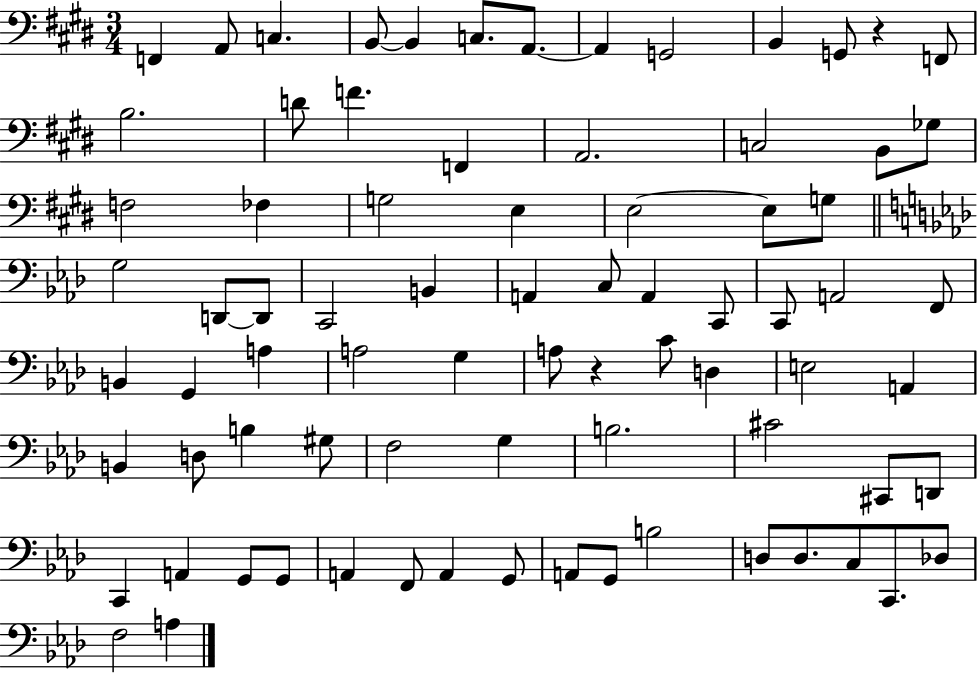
{
  \clef bass
  \numericTimeSignature
  \time 3/4
  \key e \major
  f,4 a,8 c4. | b,8~ b,4 c8. a,8.~ | a,4 g,2 | b,4 g,8 r4 f,8 | \break b2. | d'8 f'4. f,4 | a,2. | c2 b,8 ges8 | \break f2 fes4 | g2 e4 | e2~ e8 g8 | \bar "||" \break \key aes \major g2 d,8~ d,8 | c,2 b,4 | a,4 c8 a,4 c,8 | c,8 a,2 f,8 | \break b,4 g,4 a4 | a2 g4 | a8 r4 c'8 d4 | e2 a,4 | \break b,4 d8 b4 gis8 | f2 g4 | b2. | cis'2 cis,8 d,8 | \break c,4 a,4 g,8 g,8 | a,4 f,8 a,4 g,8 | a,8 g,8 b2 | d8 d8. c8 c,8. des8 | \break f2 a4 | \bar "|."
}